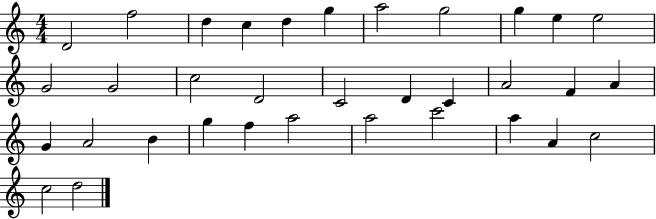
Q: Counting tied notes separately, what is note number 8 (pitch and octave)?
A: G5